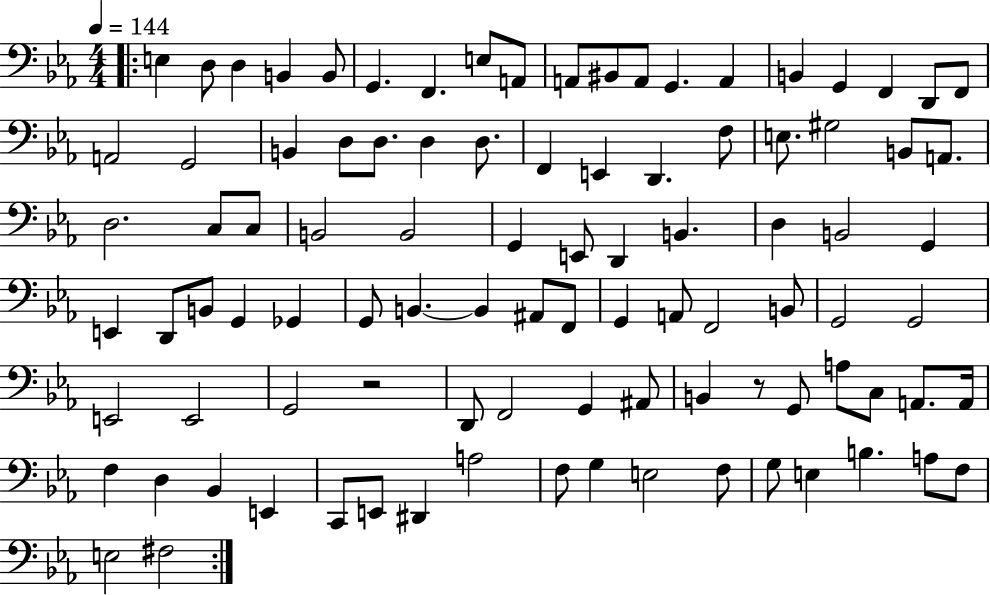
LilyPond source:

{
  \clef bass
  \numericTimeSignature
  \time 4/4
  \key ees \major
  \tempo 4 = 144
  \repeat volta 2 { \bar ".|:" e4 d8 d4 b,4 b,8 | g,4. f,4. e8 a,8 | a,8 bis,8 a,8 g,4. a,4 | b,4 g,4 f,4 d,8 f,8 | \break a,2 g,2 | b,4 d8 d8. d4 d8. | f,4 e,4 d,4. f8 | e8. gis2 b,8 a,8. | \break d2. c8 c8 | b,2 b,2 | g,4 e,8 d,4 b,4. | d4 b,2 g,4 | \break e,4 d,8 b,8 g,4 ges,4 | g,8 b,4.~ b,4 ais,8 f,8 | g,4 a,8 f,2 b,8 | g,2 g,2 | \break e,2 e,2 | g,2 r2 | d,8 f,2 g,4 ais,8 | b,4 r8 g,8 a8 c8 a,8. a,16 | \break f4 d4 bes,4 e,4 | c,8 e,8 dis,4 a2 | f8 g4 e2 f8 | g8 e4 b4. a8 f8 | \break e2 fis2 | }
}